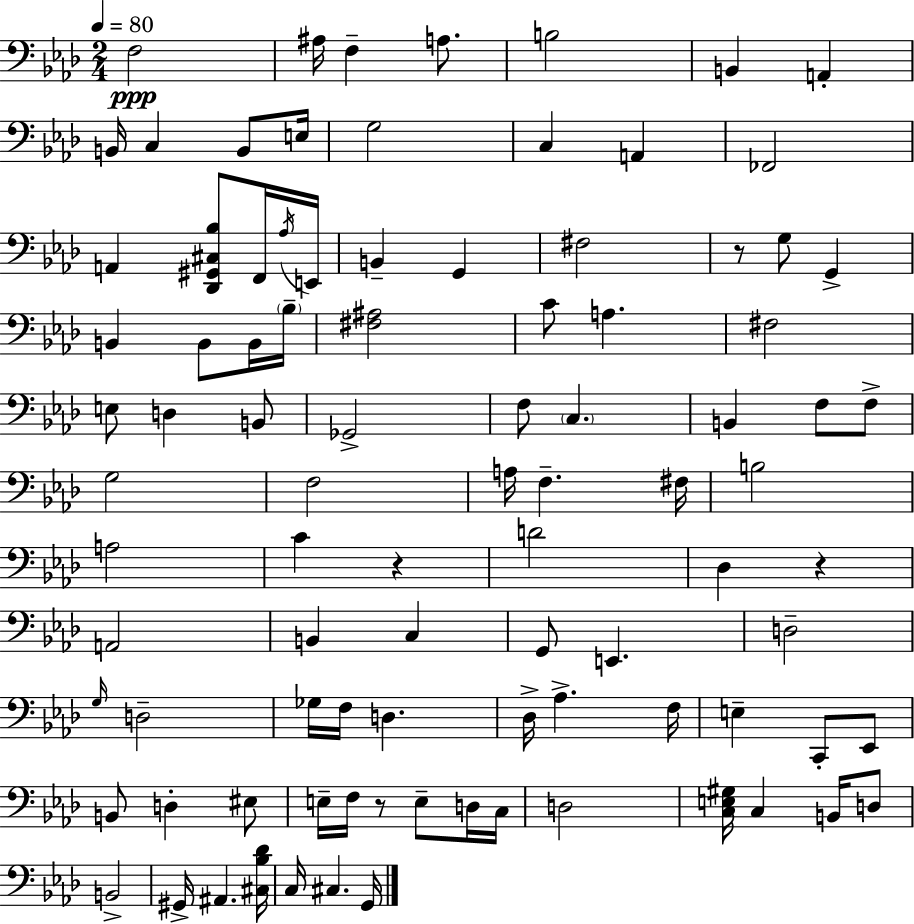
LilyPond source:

{
  \clef bass
  \numericTimeSignature
  \time 2/4
  \key f \minor
  \tempo 4 = 80
  f2\ppp | ais16 f4-- a8. | b2 | b,4 a,4-. | \break b,16 c4 b,8 e16 | g2 | c4 a,4 | fes,2 | \break a,4 <des, gis, cis bes>8 f,16 \acciaccatura { aes16 } e,16 | b,4-- g,4 | fis2 | r8 g8 g,4-> | \break b,4 b,8 b,16 \parenthesize bes16-- | <fis ais>2 | c'8 a4. | fis2 | \break e8 d4 b,8 | ges,2-> | f8 \parenthesize c4. | b,4 f8 f8-> | \break g2 | f2 | a16 f4.-- fis16 | b2 | \break a2 | c'4 r4 | d'2 | des4 r4 | \break a,2 | b,4 c4 | g,8 e,4. | d2-- | \break \grace { g16 } d2-- | ges16 f16 d4. | des16-> aes4.-> f16 | e4-- c,8-. ees,8 | \break b,8 d4-. eis8 | e16-- f16 r8 e8-- d16 c16 | d2 | <c e gis>16 c4 b,16 d8 | \break b,2-> | gis,16-> ais,4. <cis bes des'>16 | c16 cis4. g,16 | \bar "|."
}